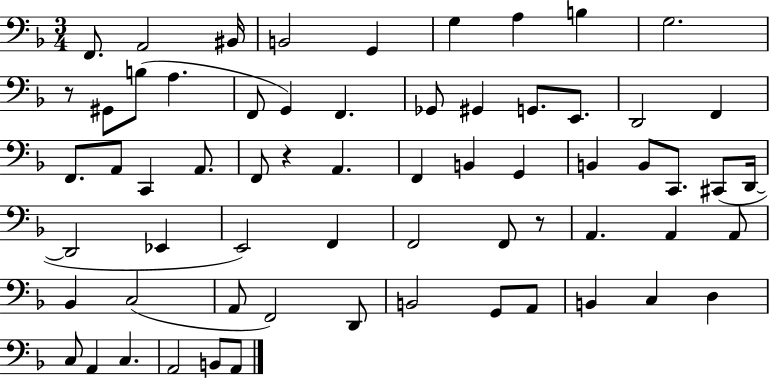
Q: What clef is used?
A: bass